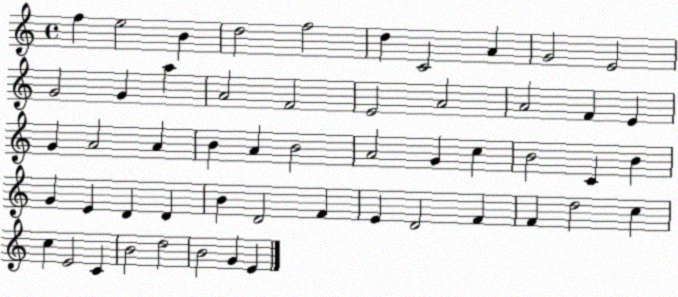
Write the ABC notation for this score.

X:1
T:
M:C
L:1/8
K:C
f2 e4 B2 | d4 f4 | d2 C4 A2 | G4 E4 |
G4 G2 a2 | A4 F4 | E4 A4 | A4 F2 E2 |
G2 A4 A2 | B2 A2 B4 | A4 G2 c2 | B4 C2 B2 |
G2 E2 D2 D2 | B2 D4 F2 | E2 D4 F2 | F2 d4 c2 |
c2 E4 C2 | B4 d4 | B4 G2 E2 |]